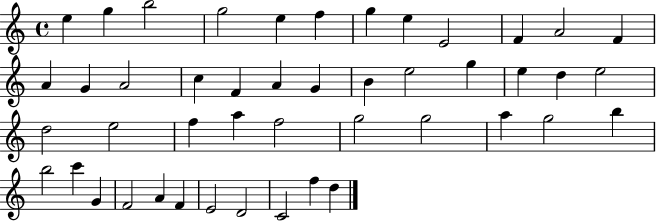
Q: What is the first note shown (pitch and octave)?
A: E5